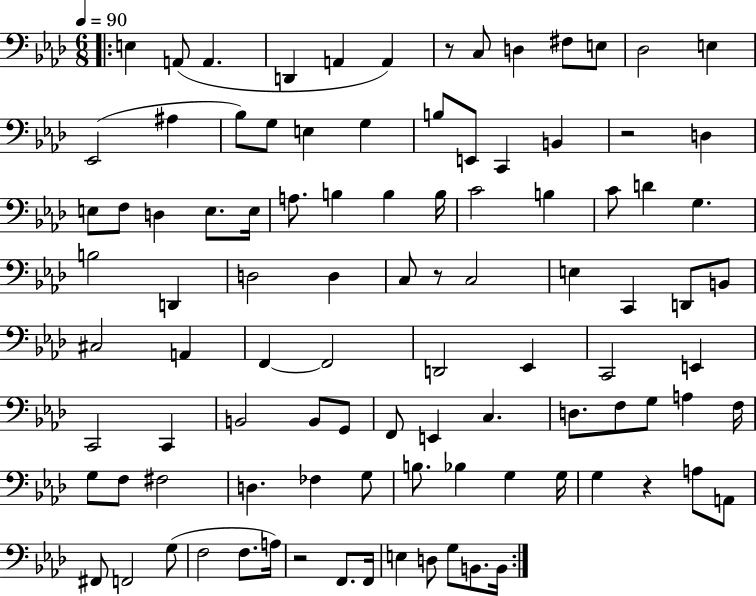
E3/q A2/e A2/q. D2/q A2/q A2/q R/e C3/e D3/q F#3/e E3/e Db3/h E3/q Eb2/h A#3/q Bb3/e G3/e E3/q G3/q B3/e E2/e C2/q B2/q R/h D3/q E3/e F3/e D3/q E3/e. E3/s A3/e. B3/q B3/q B3/s C4/h B3/q C4/e D4/q G3/q. B3/h D2/q D3/h D3/q C3/e R/e C3/h E3/q C2/q D2/e B2/e C#3/h A2/q F2/q F2/h D2/h Eb2/q C2/h E2/q C2/h C2/q B2/h B2/e G2/e F2/e E2/q C3/q. D3/e. F3/e G3/e A3/q F3/s G3/e F3/e F#3/h D3/q. Fb3/q G3/e B3/e. Bb3/q G3/q G3/s G3/q R/q A3/e A2/e F#2/e F2/h G3/e F3/h F3/e. A3/s R/h F2/e. F2/s E3/q D3/e G3/e B2/e. B2/s